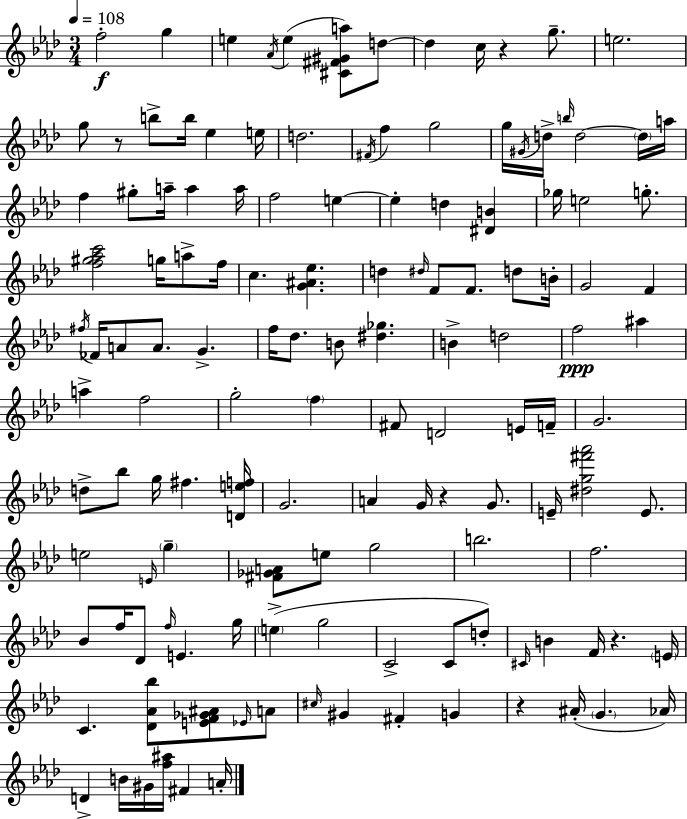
{
  \clef treble
  \numericTimeSignature
  \time 3/4
  \key aes \major
  \tempo 4 = 108
  f''2-.\f g''4 | e''4 \acciaccatura { aes'16 }( e''4 <cis' fis' gis' a''>8) d''8~ | d''4 c''16 r4 g''8.-- | e''2. | \break g''8 r8 b''8-> b''16 ees''4 e''16 | d''2. | \acciaccatura { fis'16 } f''4 g''2 | g''16 \acciaccatura { gis'16 } d''16-> \grace { b''16 } d''2~ \parenthesize d''16 a''16 | \break f''4 gis''8-. a''16-- a''4 a''16 | f''2 e''4~ | e''4-. d''4 <dis' b'>4 | ges''16 e''2 g''8.-. | \break <f'' gis'' aes'' c'''>2 g''16 a''8-> f''16 | c''4. <g' ais' ees''>4. | d''4 \grace { dis''16 } f'8 f'8. d''8 b'16-. | g'2 f'4 | \break \acciaccatura { fis''16 } fes'16 a'8 a'8. g'4.-> | f''16 des''8. b'8 <dis'' ges''>4. | b'4-> d''2 | f''2\ppp ais''4 | \break a''4-> f''2 | g''2-. \parenthesize f''4 | fis'8 d'2 e'16 f'16-- | g'2. | \break d''8-> bes''8 g''16 fis''4. <d' e'' f''>16 | g'2. | a'4 g'16 r4 g'8. | e'16-- <dis'' g'' fis''' aes'''>2 e'8. | \break e''2 \grace { e'16 } \parenthesize g''4-- | <fis' ges' a'>8 e''8 g''2 | b''2. | f''2. | \break bes'8 f''16 des'8 \grace { f''16 } e'4. g''16 | \parenthesize e''4->( g''2 | c'2-> c'8 d''8-.) | \grace { cis'16 } b'4 f'16 r4. \parenthesize e'16 | \break c'4. <des' aes' bes''>8 <e' f' ges' ais'>8 \grace { ees'16 } a'8 | \grace { cis''16 } gis'4 fis'4-. g'4 | r4 ais'16-.( \parenthesize g'4. aes'16) | d'4-> b'16 gis'16 <f'' ais''>16 fis'4 a'16-. | \break \bar "|."
}